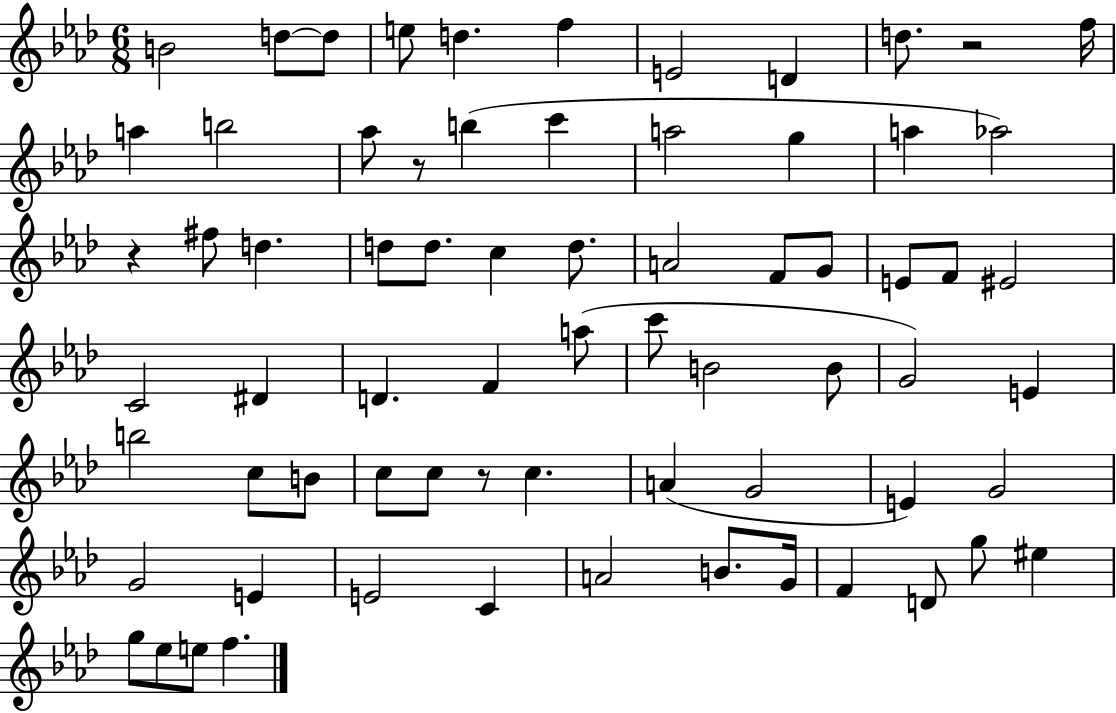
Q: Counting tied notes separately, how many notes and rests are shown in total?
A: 70